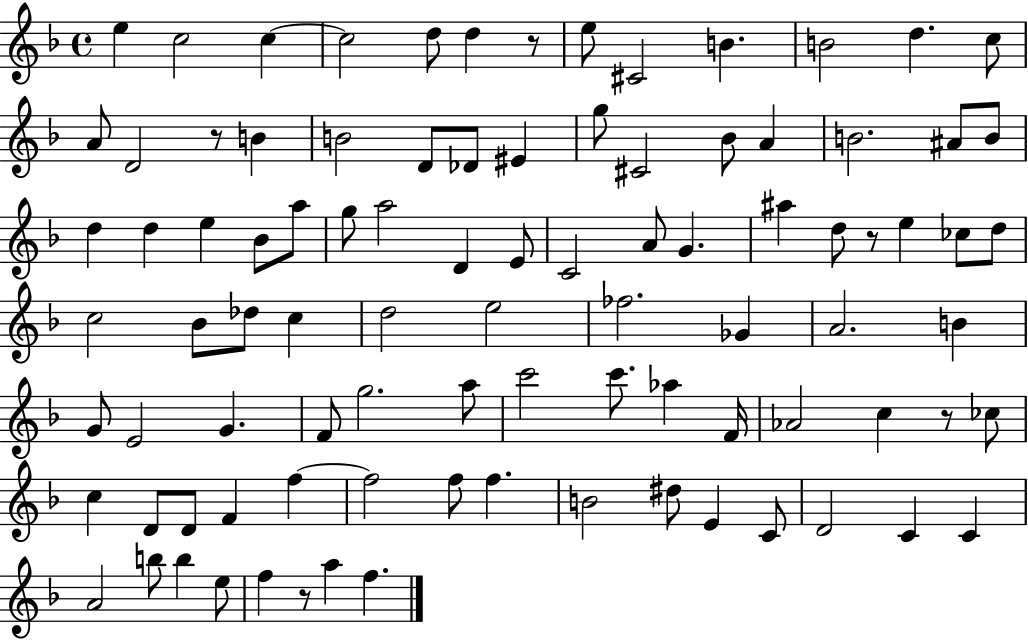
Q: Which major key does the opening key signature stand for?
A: F major